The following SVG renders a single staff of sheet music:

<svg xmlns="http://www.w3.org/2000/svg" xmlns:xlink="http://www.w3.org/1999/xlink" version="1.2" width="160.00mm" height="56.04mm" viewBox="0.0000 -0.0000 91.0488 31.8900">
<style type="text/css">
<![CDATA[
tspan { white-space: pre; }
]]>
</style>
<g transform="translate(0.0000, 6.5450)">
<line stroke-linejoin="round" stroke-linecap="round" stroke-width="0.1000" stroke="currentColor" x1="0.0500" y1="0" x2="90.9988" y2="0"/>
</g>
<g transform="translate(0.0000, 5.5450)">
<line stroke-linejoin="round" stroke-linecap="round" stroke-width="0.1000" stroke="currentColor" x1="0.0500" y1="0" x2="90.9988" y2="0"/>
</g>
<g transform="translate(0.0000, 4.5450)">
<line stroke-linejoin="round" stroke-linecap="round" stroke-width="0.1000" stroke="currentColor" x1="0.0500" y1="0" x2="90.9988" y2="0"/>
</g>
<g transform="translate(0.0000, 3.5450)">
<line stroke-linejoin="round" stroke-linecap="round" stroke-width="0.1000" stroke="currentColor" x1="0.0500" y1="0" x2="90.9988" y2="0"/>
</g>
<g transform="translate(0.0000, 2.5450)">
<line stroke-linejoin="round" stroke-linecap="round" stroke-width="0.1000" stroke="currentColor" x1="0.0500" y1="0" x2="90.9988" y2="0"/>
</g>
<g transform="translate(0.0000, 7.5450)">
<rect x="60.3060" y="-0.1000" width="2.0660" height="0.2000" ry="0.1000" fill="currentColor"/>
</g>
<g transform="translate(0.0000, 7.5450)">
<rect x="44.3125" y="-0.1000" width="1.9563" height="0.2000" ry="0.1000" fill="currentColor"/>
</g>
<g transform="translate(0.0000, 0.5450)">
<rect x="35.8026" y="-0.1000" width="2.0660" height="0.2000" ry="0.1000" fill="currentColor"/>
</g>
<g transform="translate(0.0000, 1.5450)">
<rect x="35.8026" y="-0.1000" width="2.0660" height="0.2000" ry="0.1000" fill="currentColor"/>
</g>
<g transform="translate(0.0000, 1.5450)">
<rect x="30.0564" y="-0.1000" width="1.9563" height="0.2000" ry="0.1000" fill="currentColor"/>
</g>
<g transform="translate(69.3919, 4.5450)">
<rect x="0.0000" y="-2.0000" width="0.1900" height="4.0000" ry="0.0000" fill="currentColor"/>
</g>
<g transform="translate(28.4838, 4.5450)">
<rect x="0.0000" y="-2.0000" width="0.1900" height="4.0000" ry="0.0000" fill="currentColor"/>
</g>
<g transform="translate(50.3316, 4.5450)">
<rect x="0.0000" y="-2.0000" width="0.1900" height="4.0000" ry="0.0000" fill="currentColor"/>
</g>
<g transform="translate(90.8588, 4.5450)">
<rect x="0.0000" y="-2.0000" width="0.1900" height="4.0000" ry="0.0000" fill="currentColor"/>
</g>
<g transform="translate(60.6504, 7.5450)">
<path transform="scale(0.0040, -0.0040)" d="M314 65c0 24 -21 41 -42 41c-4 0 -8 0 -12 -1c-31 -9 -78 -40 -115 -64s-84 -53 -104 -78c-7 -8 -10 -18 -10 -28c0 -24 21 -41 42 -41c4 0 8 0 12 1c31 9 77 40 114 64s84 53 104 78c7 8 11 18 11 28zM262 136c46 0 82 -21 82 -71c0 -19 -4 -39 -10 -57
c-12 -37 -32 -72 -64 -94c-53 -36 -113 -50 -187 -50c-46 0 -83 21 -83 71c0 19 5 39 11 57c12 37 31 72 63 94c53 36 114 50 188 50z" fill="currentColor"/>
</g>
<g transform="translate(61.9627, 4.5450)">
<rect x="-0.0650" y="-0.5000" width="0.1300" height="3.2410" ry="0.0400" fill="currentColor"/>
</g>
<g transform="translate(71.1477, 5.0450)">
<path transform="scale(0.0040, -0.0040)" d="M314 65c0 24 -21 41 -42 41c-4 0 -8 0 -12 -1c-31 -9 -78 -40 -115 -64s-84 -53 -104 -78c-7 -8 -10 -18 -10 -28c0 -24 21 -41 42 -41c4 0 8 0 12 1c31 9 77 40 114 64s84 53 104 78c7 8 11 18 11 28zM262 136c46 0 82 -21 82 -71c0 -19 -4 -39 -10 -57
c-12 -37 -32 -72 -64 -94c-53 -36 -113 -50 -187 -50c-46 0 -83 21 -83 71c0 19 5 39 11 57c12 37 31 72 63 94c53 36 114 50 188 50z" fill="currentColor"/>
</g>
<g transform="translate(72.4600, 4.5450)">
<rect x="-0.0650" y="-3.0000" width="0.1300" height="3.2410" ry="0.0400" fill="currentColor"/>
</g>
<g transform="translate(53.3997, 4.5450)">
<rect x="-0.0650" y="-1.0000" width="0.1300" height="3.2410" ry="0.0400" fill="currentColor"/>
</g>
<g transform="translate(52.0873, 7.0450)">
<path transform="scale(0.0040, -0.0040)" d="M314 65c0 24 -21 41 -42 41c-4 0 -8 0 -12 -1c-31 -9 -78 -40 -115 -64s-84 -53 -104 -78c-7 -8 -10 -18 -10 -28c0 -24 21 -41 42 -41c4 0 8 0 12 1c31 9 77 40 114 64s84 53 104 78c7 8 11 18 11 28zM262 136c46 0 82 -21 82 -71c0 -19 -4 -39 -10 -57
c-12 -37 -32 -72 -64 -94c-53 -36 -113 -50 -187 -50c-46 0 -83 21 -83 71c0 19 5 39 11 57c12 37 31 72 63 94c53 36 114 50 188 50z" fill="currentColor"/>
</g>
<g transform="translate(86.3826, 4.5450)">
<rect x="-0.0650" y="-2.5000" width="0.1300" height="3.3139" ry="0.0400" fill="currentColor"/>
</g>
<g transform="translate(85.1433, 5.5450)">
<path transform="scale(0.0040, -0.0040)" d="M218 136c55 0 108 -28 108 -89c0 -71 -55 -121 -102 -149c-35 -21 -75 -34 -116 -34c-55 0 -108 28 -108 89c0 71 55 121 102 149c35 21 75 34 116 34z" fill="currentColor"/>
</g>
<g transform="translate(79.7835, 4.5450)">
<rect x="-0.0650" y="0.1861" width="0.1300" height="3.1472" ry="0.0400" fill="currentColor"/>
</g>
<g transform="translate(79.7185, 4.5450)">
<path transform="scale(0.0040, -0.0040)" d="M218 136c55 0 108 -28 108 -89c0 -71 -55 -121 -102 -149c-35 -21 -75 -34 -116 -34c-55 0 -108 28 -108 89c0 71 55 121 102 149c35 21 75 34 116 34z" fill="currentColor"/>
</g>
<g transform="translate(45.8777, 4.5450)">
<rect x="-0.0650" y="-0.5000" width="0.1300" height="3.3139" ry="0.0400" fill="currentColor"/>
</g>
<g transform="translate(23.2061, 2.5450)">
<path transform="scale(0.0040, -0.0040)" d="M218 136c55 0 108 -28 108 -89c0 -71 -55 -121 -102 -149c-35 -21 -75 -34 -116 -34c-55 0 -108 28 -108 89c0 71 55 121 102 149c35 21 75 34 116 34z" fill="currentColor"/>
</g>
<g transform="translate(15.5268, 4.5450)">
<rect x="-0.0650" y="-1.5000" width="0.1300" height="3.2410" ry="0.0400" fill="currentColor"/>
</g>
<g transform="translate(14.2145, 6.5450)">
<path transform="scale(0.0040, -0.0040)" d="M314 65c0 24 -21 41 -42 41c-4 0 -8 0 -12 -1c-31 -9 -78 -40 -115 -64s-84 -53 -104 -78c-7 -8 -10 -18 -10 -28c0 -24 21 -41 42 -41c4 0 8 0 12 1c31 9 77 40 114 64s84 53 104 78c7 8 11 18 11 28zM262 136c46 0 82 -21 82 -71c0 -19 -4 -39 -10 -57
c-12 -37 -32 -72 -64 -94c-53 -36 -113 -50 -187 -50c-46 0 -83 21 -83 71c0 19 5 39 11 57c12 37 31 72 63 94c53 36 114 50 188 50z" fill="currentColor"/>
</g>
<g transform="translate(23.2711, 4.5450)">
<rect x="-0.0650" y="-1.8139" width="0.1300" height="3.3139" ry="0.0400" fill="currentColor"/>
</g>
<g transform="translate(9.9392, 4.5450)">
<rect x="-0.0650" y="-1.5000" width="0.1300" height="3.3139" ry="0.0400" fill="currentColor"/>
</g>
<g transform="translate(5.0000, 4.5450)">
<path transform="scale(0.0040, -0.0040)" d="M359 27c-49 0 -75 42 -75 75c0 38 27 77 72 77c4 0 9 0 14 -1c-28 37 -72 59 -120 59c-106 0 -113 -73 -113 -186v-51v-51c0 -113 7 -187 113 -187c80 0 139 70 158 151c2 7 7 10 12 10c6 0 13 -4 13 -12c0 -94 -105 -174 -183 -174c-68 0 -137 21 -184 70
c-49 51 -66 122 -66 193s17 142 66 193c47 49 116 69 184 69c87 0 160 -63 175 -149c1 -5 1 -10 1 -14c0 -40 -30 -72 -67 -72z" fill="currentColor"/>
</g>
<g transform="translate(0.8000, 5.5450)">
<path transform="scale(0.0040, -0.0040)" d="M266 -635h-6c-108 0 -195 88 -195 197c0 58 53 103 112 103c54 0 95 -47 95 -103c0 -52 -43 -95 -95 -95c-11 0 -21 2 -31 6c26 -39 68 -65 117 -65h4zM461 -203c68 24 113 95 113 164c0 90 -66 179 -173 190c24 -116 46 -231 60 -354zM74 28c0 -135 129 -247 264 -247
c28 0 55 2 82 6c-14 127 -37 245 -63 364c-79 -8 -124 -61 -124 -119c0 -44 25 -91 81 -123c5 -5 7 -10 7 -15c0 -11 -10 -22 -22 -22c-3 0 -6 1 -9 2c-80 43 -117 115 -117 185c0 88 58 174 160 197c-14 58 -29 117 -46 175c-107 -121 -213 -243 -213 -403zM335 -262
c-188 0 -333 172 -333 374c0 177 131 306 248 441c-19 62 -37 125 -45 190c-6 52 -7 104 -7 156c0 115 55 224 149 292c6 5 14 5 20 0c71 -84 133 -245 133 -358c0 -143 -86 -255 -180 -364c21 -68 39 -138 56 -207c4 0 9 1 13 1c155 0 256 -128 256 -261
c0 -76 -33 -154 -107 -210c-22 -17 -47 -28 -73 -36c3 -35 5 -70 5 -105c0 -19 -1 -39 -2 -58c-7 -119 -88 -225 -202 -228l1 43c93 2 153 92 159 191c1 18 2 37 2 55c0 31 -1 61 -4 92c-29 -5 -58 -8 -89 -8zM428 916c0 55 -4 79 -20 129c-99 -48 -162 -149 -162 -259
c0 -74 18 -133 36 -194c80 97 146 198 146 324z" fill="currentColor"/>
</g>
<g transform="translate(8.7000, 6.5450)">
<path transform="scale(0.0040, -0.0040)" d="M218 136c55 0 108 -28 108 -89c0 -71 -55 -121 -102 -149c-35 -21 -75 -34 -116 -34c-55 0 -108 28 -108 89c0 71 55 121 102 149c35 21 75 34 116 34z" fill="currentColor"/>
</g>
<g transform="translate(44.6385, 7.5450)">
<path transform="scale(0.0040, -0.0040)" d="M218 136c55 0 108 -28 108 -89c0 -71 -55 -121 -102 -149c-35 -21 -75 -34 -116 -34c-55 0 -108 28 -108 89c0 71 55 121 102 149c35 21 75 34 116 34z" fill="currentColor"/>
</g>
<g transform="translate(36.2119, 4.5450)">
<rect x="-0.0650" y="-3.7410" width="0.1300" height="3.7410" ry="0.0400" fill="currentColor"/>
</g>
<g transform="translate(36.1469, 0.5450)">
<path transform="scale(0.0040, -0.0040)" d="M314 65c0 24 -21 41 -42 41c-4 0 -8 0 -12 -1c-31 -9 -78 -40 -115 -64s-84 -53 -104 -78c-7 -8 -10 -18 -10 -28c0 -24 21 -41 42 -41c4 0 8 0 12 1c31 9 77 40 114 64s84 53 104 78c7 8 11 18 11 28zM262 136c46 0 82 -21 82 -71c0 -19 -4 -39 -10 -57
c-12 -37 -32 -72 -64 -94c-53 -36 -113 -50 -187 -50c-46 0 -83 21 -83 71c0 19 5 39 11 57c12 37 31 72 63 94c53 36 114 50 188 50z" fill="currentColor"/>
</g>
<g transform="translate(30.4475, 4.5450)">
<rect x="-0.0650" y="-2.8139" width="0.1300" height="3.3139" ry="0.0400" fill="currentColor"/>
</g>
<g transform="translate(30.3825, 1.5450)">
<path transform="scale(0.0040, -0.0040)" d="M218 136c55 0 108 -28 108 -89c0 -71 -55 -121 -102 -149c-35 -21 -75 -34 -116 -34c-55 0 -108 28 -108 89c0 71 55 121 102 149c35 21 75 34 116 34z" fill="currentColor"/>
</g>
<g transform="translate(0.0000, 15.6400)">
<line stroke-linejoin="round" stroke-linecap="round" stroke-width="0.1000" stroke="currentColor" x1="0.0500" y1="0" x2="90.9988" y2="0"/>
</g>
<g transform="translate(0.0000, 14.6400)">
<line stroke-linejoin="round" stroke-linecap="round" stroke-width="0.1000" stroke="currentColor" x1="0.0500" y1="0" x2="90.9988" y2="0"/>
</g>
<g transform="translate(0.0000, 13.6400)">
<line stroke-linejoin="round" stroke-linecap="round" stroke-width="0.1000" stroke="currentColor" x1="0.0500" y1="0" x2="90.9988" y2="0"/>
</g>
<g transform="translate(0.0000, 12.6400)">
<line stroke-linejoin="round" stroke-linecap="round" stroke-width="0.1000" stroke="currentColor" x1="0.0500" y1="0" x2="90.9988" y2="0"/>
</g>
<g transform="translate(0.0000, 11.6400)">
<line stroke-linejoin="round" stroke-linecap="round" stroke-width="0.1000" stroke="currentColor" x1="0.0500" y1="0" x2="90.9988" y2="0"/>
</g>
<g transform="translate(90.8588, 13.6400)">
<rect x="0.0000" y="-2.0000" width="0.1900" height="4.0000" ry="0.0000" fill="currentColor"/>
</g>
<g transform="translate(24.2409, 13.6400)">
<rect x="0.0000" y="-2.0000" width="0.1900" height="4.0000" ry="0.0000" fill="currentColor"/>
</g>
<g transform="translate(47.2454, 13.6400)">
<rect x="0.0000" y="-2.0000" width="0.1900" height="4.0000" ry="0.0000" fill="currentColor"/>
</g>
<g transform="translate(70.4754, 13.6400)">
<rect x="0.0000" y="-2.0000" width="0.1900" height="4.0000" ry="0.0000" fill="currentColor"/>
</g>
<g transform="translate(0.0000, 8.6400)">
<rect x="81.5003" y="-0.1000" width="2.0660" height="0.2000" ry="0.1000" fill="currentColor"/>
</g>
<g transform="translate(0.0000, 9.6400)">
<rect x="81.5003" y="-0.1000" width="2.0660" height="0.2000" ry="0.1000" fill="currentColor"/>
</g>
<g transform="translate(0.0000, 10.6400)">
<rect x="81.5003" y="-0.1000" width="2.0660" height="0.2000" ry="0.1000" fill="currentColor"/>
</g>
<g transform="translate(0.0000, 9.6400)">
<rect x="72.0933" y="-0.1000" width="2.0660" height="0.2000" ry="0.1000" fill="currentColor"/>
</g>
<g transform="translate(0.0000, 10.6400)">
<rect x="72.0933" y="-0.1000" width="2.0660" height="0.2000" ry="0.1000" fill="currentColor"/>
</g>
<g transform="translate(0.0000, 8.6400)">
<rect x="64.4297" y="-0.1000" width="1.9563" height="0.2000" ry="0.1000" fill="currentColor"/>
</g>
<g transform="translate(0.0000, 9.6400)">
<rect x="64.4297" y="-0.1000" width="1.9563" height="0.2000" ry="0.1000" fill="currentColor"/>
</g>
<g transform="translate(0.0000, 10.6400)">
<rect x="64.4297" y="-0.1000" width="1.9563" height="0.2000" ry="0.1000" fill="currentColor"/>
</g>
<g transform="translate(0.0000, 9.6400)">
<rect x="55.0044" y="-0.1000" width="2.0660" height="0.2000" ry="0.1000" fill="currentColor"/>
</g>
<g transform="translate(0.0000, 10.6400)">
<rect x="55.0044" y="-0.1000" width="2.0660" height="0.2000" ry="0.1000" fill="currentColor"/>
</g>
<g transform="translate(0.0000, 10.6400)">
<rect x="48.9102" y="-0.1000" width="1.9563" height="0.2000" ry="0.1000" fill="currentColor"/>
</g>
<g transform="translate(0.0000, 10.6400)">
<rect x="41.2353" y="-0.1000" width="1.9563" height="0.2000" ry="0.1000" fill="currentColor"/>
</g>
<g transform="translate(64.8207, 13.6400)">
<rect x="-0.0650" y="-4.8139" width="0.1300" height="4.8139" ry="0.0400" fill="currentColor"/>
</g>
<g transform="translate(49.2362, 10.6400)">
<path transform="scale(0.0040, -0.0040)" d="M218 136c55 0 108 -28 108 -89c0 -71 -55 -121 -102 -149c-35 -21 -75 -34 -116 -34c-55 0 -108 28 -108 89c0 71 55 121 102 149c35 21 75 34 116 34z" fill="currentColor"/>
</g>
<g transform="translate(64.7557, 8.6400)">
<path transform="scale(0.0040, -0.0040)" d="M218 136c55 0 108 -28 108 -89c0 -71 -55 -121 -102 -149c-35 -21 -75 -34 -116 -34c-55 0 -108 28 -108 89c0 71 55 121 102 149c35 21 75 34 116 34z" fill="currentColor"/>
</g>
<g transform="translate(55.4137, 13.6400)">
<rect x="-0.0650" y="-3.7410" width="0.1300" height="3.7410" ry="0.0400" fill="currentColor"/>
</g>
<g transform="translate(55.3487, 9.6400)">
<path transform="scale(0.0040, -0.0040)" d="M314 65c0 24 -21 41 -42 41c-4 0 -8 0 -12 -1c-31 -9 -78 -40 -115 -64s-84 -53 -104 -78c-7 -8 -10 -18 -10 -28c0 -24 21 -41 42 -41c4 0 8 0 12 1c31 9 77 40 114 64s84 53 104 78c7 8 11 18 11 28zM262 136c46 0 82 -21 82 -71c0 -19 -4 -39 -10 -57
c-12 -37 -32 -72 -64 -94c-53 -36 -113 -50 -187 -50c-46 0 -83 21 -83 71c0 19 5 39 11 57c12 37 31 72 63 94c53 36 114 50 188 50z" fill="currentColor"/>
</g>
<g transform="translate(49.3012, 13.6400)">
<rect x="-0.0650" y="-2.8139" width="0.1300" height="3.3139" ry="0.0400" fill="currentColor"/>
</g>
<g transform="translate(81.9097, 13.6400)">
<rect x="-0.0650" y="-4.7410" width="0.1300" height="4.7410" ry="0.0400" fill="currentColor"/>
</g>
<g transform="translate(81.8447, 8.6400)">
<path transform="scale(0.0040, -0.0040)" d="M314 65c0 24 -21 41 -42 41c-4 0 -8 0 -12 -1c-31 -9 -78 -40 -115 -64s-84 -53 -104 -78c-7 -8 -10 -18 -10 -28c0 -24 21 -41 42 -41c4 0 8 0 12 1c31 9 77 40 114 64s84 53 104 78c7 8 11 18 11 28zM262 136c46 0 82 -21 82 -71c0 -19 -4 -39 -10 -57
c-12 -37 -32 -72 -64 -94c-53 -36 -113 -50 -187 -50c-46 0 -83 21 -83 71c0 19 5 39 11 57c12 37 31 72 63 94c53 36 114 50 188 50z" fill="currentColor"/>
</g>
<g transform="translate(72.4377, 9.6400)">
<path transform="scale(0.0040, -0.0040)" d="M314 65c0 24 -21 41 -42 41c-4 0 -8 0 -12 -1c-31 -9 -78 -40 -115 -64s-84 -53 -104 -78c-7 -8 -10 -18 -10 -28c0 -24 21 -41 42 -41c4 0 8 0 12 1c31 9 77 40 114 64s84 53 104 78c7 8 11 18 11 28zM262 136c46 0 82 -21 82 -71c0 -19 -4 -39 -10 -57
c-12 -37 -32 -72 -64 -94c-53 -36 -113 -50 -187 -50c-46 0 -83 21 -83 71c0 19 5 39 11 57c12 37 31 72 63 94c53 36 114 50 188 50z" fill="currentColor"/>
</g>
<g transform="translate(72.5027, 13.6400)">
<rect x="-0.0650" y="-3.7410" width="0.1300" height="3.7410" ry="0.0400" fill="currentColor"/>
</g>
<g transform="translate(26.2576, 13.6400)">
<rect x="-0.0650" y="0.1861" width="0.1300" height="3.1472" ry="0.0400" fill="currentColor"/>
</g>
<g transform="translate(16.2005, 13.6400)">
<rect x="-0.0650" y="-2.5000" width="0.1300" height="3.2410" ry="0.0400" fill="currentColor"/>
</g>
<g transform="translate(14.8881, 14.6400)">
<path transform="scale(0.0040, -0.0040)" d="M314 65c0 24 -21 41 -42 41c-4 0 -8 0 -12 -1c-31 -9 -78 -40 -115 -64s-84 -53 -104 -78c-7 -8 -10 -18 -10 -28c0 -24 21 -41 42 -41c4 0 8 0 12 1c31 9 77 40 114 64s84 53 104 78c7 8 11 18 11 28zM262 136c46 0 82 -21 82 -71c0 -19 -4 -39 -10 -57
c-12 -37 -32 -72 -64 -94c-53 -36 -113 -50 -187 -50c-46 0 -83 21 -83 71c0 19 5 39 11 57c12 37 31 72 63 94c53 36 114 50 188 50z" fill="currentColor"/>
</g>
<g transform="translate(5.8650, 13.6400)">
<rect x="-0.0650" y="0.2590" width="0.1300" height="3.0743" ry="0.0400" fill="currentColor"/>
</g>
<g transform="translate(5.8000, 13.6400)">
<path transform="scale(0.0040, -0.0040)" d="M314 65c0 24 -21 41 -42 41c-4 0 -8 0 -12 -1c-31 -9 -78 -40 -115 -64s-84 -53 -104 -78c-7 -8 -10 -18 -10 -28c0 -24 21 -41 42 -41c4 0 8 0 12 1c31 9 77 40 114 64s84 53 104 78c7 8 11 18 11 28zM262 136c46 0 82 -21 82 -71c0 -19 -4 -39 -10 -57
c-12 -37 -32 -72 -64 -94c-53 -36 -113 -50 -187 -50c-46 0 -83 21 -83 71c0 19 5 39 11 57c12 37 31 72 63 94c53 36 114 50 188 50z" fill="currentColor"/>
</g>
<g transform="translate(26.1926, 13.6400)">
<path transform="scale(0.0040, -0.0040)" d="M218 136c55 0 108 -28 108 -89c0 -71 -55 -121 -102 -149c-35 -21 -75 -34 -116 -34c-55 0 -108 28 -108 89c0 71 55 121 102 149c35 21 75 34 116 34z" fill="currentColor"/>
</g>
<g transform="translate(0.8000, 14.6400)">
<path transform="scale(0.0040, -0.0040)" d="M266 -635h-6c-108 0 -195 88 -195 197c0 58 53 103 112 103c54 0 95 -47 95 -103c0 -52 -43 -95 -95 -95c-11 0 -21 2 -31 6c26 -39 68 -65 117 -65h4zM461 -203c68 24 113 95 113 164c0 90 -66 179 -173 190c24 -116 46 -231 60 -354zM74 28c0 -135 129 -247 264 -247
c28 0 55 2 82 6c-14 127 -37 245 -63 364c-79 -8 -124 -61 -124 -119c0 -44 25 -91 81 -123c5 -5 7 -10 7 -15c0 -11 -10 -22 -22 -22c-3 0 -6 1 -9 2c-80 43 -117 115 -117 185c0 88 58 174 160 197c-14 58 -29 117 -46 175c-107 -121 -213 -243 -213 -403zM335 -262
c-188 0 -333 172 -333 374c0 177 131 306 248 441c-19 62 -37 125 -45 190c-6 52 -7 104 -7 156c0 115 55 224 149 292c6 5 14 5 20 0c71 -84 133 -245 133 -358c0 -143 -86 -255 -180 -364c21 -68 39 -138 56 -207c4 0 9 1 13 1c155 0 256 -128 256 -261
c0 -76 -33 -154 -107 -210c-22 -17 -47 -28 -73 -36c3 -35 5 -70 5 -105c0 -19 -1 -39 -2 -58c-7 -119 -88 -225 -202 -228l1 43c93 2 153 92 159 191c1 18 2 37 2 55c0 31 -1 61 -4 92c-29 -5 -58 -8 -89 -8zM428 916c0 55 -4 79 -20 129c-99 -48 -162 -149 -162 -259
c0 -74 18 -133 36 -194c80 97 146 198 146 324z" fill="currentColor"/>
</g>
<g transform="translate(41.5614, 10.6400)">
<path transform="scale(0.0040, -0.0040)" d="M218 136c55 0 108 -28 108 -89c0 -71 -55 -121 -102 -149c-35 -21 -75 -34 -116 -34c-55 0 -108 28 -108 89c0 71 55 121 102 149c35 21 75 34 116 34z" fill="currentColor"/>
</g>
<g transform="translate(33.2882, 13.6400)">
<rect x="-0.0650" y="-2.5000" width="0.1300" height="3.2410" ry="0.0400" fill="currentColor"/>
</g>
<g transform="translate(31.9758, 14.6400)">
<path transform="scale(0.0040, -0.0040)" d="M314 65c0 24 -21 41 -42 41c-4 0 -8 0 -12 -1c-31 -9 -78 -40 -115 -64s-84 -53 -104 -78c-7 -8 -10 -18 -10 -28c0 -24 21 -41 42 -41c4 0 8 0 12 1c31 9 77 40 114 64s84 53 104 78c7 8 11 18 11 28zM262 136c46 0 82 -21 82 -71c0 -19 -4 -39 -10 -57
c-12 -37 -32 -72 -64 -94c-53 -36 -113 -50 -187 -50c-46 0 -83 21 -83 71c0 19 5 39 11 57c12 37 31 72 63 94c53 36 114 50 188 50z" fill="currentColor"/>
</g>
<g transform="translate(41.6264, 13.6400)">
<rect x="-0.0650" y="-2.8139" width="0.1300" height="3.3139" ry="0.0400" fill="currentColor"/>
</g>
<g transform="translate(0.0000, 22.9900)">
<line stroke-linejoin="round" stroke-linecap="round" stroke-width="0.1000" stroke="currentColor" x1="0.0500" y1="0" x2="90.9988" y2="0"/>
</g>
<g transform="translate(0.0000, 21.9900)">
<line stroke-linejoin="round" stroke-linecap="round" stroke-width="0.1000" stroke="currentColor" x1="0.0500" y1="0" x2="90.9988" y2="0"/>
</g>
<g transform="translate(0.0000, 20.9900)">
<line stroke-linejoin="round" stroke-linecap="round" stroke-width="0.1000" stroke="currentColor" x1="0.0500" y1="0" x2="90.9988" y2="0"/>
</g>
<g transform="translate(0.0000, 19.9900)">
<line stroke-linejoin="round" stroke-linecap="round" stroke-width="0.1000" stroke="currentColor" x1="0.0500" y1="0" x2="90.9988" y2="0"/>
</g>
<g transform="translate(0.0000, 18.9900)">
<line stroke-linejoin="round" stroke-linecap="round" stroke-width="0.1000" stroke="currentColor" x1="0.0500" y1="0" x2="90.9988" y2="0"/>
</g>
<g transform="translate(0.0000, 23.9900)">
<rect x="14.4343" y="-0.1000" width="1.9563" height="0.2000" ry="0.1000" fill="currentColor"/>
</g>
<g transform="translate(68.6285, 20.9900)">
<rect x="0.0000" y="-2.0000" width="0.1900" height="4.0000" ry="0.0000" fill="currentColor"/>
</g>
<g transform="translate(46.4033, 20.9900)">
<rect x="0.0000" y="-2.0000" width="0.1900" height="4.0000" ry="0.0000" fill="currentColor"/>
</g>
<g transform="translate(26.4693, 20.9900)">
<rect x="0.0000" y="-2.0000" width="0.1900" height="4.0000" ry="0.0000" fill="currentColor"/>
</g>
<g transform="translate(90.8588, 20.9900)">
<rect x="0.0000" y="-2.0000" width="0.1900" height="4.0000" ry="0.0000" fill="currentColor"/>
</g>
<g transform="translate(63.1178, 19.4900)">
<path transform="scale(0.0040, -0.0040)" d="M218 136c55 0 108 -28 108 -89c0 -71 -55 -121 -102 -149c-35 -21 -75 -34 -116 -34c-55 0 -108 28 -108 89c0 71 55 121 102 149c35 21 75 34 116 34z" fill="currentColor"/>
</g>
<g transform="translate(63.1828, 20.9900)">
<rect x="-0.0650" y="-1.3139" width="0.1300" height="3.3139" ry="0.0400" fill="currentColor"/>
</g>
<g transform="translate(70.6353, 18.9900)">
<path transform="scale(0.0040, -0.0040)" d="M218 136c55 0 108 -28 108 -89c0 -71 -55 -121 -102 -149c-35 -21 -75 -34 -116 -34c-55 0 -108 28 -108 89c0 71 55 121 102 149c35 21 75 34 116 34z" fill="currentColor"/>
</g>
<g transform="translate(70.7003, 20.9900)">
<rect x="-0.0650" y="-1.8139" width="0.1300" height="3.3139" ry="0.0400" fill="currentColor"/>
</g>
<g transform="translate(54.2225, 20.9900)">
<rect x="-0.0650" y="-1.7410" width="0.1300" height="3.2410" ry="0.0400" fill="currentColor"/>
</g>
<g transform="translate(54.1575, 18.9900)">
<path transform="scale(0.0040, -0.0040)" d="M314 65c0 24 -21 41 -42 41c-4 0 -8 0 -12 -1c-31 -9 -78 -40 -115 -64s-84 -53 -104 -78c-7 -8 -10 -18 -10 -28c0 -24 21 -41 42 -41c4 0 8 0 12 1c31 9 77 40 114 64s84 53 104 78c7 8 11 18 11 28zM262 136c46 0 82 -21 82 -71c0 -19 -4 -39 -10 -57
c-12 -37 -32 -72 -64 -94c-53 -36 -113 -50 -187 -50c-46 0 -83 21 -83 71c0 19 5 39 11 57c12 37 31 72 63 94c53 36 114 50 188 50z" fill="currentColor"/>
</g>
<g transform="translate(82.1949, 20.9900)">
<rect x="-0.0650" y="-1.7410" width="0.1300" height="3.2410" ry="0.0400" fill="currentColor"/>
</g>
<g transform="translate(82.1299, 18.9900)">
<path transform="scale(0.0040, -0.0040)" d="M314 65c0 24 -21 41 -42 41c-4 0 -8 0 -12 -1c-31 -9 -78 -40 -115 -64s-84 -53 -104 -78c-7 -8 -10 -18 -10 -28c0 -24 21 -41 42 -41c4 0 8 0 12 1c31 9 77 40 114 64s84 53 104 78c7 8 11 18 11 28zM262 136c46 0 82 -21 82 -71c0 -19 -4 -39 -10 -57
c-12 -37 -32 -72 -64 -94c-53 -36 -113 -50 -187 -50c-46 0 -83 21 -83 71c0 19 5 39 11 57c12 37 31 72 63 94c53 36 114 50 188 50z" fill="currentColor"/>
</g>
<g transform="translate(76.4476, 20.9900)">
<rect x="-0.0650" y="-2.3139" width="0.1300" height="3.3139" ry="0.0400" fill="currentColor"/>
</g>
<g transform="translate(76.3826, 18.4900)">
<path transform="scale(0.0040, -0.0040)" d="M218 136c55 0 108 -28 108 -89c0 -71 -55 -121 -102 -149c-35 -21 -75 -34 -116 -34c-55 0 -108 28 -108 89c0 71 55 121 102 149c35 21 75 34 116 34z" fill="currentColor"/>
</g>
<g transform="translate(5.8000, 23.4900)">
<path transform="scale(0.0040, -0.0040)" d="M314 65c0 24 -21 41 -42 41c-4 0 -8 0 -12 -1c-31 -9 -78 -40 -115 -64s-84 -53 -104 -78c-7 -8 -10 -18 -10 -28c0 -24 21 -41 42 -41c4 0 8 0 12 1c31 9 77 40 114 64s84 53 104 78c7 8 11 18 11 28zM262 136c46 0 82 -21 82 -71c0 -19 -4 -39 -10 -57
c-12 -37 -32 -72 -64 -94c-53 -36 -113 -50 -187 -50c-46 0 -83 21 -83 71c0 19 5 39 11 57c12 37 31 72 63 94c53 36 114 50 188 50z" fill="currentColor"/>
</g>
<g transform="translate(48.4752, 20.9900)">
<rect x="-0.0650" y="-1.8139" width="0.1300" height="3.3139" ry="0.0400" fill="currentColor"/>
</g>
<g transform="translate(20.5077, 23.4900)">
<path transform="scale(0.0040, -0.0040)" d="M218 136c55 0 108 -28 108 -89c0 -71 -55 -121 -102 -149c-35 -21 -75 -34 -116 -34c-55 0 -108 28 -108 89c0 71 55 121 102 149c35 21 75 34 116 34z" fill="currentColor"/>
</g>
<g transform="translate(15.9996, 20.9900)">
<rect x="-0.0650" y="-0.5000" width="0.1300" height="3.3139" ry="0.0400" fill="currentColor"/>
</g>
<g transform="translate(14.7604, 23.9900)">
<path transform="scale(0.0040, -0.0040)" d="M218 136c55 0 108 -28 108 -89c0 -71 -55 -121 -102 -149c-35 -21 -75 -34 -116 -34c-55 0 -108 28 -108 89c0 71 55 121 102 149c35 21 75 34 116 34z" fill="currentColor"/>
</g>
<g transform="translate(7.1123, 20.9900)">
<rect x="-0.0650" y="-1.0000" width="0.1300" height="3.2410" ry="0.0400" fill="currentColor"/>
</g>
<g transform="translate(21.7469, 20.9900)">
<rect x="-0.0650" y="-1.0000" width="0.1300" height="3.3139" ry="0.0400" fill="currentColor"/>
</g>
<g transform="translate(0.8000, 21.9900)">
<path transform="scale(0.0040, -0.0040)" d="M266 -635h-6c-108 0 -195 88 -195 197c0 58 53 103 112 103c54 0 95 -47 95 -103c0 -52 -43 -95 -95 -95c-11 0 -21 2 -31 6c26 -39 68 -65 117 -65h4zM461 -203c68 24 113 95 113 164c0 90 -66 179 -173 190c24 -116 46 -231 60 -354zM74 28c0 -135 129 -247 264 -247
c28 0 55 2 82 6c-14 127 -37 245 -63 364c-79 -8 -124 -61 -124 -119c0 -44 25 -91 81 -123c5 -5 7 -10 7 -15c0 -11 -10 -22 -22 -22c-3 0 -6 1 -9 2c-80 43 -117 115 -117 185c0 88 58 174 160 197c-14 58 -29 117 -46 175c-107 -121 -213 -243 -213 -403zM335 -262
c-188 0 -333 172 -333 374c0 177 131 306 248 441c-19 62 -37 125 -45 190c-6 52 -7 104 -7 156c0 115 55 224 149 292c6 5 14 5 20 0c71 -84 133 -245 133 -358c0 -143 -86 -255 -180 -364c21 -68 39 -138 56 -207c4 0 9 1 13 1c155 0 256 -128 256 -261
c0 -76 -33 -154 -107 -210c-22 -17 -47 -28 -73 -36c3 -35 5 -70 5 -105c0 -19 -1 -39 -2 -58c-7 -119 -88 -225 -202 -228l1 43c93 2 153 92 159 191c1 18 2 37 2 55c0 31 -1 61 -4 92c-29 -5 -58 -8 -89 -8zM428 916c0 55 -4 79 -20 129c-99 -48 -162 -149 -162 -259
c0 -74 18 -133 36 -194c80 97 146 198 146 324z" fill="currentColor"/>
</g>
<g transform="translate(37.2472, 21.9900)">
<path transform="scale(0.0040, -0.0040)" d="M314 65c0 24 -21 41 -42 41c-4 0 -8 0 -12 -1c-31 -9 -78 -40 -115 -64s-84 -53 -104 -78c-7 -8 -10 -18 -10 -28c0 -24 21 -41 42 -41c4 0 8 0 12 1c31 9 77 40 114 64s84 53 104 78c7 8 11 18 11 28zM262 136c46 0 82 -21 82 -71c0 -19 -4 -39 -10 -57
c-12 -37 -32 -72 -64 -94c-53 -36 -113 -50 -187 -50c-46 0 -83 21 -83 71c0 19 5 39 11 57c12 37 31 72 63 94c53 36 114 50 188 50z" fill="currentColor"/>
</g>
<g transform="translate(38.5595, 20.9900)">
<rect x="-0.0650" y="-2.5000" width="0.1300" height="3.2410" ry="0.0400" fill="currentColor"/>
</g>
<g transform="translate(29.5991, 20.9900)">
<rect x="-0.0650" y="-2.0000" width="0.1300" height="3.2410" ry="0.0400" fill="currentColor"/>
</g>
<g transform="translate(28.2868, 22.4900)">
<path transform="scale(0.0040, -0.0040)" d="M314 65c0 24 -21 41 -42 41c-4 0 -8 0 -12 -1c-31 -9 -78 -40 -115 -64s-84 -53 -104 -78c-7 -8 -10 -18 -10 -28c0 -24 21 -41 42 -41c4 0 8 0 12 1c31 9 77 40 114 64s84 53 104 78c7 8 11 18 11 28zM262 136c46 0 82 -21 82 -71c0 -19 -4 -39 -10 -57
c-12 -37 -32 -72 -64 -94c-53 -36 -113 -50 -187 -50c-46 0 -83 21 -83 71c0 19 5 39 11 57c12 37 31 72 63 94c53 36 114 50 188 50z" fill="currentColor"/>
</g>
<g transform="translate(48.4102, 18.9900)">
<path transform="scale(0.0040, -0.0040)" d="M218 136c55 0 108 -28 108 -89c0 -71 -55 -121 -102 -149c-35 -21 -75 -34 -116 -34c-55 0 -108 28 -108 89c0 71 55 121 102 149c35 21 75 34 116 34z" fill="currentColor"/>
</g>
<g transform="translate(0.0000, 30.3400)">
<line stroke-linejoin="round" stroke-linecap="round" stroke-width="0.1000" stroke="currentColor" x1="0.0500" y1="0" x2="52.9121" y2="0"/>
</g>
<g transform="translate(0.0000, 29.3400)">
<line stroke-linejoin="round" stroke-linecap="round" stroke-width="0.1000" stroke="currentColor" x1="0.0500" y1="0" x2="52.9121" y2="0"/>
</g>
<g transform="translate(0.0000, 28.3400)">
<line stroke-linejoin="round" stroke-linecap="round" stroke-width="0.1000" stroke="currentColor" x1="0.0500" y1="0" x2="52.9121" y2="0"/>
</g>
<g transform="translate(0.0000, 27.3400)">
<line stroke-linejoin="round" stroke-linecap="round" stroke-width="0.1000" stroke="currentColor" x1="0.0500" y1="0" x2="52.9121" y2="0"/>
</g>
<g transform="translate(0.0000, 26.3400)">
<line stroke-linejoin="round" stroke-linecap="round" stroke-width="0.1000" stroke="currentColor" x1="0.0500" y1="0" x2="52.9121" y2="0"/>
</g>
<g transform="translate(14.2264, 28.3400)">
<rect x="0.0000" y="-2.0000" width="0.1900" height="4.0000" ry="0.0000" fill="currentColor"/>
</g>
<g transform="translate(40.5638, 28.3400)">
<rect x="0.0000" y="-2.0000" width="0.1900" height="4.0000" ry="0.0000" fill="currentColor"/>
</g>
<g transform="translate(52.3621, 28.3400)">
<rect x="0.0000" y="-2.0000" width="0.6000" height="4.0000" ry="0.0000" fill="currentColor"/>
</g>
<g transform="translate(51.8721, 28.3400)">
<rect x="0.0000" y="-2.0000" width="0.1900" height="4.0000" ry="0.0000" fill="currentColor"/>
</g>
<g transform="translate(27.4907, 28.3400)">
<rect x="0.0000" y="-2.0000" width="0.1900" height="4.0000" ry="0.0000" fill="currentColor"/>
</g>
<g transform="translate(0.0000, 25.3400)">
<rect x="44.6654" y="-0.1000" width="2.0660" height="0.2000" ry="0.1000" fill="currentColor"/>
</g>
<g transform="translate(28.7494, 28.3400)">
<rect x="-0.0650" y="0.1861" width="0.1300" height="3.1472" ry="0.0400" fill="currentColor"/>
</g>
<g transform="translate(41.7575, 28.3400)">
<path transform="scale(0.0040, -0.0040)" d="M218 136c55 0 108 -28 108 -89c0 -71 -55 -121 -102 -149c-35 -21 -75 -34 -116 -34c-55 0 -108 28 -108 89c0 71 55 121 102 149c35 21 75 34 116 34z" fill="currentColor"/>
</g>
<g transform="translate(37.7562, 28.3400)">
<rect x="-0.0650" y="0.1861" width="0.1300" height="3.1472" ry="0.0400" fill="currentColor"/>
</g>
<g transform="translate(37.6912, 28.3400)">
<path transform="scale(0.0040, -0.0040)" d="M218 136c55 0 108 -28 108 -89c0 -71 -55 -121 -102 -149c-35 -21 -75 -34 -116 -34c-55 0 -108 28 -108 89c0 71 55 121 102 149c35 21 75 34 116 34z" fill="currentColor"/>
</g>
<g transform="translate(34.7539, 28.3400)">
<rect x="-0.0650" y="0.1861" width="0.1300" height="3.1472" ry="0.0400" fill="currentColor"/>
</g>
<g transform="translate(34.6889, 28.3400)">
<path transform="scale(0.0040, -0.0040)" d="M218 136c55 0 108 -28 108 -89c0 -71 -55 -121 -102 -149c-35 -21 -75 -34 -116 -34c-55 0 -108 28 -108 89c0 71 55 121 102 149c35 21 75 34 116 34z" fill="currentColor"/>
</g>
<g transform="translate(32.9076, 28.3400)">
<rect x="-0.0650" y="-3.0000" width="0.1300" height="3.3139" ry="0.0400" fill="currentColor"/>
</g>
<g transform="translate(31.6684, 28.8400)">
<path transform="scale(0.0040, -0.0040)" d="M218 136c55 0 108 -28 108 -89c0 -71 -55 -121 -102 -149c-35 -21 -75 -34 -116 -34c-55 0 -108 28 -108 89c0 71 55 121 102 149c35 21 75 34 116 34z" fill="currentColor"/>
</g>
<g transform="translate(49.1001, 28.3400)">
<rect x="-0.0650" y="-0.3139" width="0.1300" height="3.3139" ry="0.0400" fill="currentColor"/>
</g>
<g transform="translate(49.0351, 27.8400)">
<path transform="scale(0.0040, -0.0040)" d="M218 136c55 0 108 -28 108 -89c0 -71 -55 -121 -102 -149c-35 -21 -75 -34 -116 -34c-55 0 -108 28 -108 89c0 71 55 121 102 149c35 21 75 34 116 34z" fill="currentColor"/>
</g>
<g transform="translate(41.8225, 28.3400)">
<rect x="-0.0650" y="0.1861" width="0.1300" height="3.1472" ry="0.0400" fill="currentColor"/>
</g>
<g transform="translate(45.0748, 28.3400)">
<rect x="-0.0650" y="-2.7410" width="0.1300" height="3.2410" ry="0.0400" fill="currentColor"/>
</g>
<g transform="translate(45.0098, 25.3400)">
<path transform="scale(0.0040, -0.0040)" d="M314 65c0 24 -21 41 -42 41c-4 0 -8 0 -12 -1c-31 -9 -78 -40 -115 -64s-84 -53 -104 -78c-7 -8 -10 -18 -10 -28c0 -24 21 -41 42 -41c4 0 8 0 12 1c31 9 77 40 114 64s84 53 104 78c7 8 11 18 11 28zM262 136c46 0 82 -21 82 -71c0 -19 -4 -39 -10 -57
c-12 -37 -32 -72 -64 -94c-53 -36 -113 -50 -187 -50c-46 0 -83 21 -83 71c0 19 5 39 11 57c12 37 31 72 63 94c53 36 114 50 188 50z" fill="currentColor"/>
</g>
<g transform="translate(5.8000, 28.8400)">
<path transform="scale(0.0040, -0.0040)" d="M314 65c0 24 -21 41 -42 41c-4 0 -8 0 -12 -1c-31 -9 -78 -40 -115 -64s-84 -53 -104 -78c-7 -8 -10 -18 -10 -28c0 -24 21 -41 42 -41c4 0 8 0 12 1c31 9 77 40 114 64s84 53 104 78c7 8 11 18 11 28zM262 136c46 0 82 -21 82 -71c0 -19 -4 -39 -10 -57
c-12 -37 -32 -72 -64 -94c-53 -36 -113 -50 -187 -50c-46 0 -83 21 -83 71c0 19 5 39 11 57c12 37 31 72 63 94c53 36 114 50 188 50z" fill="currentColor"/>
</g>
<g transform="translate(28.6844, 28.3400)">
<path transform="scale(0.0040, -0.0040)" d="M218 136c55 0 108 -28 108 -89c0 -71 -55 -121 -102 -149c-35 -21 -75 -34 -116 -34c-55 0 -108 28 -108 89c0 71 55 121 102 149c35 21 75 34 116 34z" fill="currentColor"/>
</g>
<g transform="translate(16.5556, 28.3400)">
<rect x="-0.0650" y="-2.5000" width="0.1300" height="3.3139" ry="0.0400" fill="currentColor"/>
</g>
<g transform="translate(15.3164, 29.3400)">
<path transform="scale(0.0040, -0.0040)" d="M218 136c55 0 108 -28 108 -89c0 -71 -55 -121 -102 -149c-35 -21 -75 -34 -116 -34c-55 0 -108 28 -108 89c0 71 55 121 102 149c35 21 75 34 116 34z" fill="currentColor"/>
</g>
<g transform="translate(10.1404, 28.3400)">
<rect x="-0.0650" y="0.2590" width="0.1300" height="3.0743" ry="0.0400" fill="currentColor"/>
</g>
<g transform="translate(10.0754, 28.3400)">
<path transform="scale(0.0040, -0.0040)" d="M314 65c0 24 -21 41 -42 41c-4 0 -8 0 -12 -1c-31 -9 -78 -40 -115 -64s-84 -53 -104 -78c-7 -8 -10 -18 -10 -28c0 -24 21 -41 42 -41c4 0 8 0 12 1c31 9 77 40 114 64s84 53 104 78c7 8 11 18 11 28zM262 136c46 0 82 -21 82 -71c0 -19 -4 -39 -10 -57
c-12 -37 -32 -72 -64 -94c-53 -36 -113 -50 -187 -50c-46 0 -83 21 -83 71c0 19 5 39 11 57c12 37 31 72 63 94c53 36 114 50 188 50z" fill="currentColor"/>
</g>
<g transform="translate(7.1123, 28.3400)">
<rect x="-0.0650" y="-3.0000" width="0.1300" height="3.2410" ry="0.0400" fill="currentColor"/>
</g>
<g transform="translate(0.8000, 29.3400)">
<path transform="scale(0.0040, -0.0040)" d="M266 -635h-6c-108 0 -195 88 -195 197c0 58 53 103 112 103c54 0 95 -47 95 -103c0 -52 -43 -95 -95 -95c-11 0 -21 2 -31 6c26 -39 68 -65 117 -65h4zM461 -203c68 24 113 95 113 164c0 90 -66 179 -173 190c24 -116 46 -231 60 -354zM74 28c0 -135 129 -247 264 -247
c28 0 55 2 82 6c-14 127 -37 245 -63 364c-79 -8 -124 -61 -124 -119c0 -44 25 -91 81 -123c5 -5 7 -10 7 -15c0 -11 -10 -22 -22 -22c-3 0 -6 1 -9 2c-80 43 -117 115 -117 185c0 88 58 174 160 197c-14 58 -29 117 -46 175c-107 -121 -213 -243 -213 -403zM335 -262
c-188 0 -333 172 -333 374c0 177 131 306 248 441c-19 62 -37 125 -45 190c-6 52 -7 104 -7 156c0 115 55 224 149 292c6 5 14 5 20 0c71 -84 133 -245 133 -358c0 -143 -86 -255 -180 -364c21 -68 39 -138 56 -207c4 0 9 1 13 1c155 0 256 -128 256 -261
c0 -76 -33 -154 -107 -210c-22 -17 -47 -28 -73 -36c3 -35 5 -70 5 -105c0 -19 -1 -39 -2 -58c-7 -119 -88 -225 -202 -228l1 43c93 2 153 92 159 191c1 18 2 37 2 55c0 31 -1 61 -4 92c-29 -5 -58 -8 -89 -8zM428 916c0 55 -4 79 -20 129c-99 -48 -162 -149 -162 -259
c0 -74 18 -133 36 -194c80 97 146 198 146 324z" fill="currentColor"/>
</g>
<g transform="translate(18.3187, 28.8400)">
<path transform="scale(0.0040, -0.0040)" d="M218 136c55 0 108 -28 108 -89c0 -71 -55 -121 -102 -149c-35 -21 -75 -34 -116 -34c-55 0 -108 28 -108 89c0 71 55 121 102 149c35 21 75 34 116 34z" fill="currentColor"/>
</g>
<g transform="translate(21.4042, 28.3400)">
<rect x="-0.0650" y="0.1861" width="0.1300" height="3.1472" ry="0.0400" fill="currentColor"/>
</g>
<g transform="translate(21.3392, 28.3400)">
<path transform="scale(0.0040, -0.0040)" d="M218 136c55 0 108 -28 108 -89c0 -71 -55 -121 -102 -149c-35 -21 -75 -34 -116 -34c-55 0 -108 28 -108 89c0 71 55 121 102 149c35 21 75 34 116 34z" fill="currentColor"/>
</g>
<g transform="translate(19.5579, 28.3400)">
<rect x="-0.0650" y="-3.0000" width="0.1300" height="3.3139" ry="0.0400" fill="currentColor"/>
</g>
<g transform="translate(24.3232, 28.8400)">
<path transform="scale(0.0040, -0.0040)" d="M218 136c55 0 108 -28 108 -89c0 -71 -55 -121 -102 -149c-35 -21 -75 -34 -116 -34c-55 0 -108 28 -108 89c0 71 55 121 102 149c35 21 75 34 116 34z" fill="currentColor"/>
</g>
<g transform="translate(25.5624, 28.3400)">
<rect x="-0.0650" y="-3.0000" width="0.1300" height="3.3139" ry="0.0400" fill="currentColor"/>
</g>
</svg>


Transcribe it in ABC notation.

X:1
T:
M:C
L:1/8
K:C
E2 E4 f2 | a2 c'4 C2 | D4 C4 | A4 B2 G2 |
B4 G4 | B2 G4 a2 | a2 c'4 e'2 | c'4 e'4 |
D4 C2 D2 | F4 G4 | f2 f4 e2 | f2 g2 f4 |
A4 B4 | G2 A2 B2 A2 | B2 A2 B2 B2 | B2 a4 c2 |]